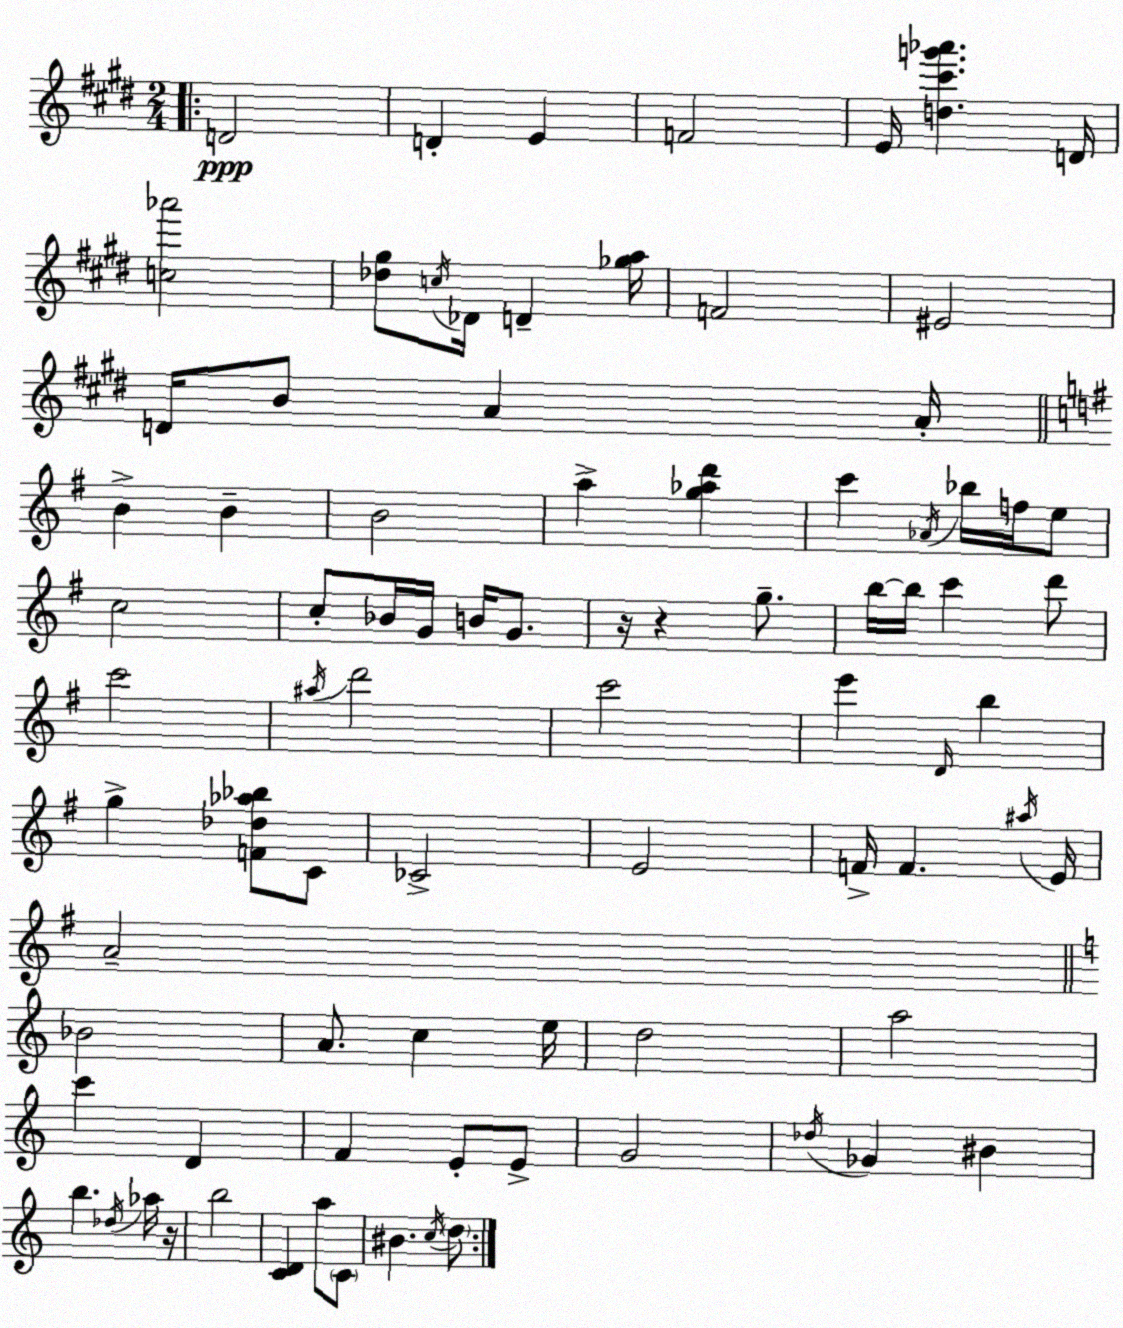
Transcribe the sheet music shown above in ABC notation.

X:1
T:
M:2/4
L:1/8
K:E
|: !ppp!=D4 | .=D2 E2 | =F4 | E/2 [=dc'=g'_a']3 =D/2 |
[=c_a']4 | [_dg] {/=c/2} _D/2 !tenuto!=D2 [_ga]/2 | =F4 | ^E4 |
=D/2 B A2 .A/2 ||
K:G
!accent!B2 !tenuto!B2 | B4 | !accent!a2 [g_ad']2 | c'2 {/_A/2} _b/2 =f/2 e |
c4 | .c _B/2 G/2 =B/2 G3/2 | z/2 z2 !tenuto!g3/2 | b/2- b/2 c'2 d' |
c'4 | {/^a/2} d'4 | c'4 | e'2 {D/2} b2 |
!accent!g2 [=F_d_a_b] C | !accent!_C4 | E4 | !accent!=F/2 =F3 {/^a/2} E/2 |
!tenuto!A4 ||
K:C
_B4 | A3/2 c2 e/2 | d4 | a4 |
c'2 D2 | F2 .E !accent!E | G4 | {/_d/2} _G2 ^B2 |
b3 {/_d/2} _a/2 z/2 | b4 | [CD]2 a C | ^B3 {/c/2} d :|